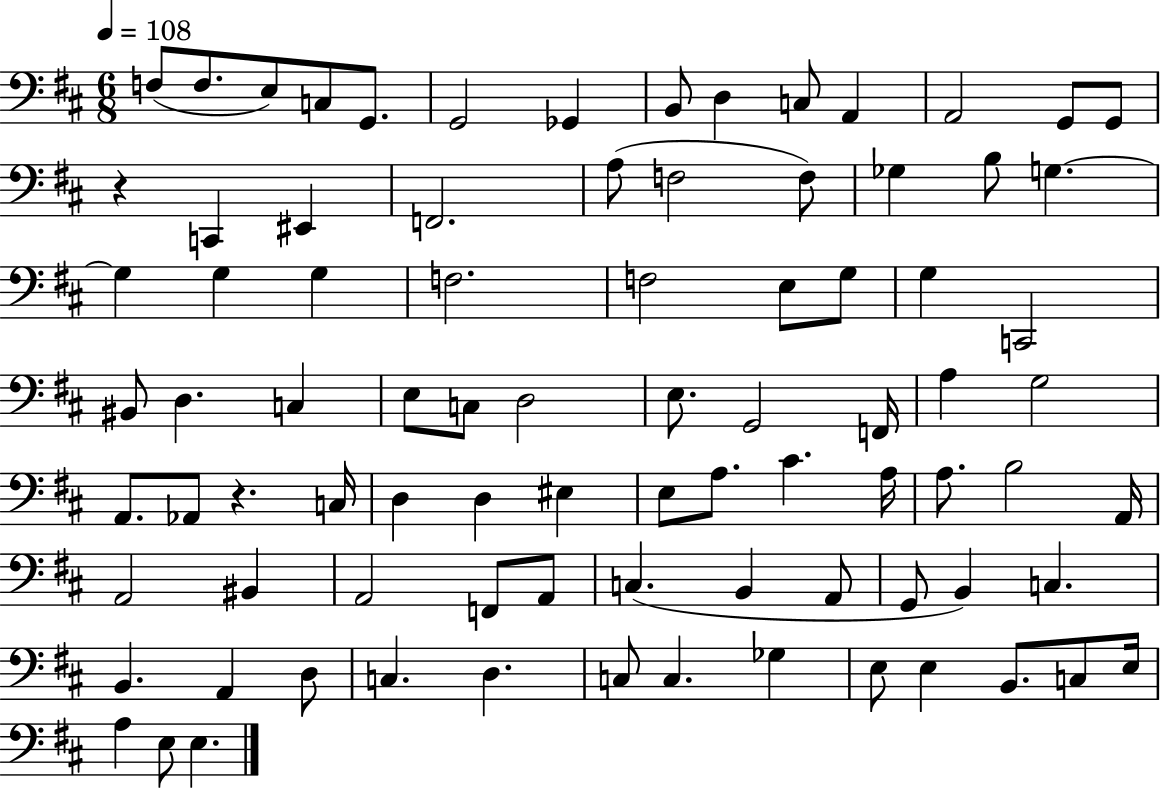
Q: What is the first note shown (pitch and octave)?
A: F3